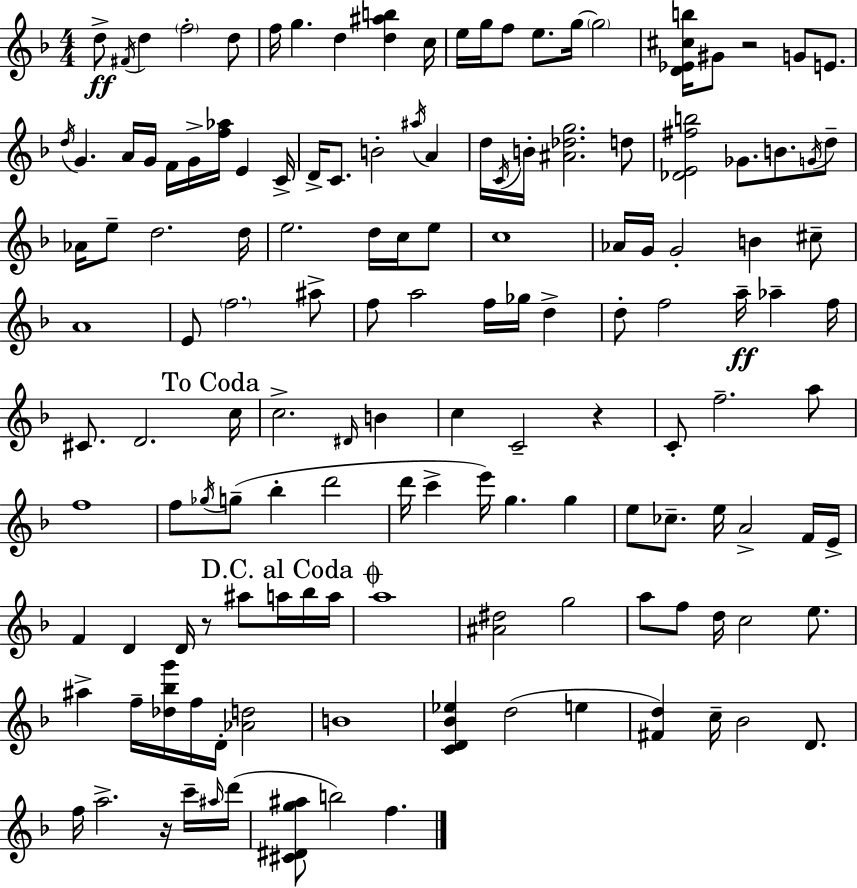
{
  \clef treble
  \numericTimeSignature
  \time 4/4
  \key f \major
  d''8->\ff \acciaccatura { fis'16 } d''4 \parenthesize f''2-. d''8 | f''16 g''4. d''4 <d'' ais'' b''>4 c''16 | e''16 g''16 f''8 e''8. g''16~ \parenthesize g''2 | <d' ees' cis'' b''>16 gis'8 r2 g'8 e'8. | \break \acciaccatura { d''16 } g'4. a'16 g'16 f'16 g'16-> <f'' aes''>16 e'4 c'16-> | d'16-> c'8. b'2-. \acciaccatura { ais''16 } a'4 | d''16 \acciaccatura { c'16 } b'16-. <ais' des'' g''>2. d''8 | <des' e' fis'' b''>2 ges'8. b'8. \acciaccatura { g'16 } d''8-- | \break aes'16 e''8-- d''2. d''16 | e''2. d''16 c''16 e''8 | c''1 | aes'16 g'16 g'2-. b'4 cis''8-- | \break a'1 | e'8 \parenthesize f''2. ais''8-> | f''8 a''2 f''16 ges''16 d''4-> | d''8-. f''2 a''16--\ff aes''4-- f''16 | \break cis'8. d'2. c''16 | \once \override Score.RehearsalMark.break-visibility = #begin-of-line-invisible \once \override Score.RehearsalMark.self-alignment-X = #RIGHT \mark "To Coda" c''2.-> \grace { dis'16 } b'4 | c''4 c'2-- r4 | c'8-. f''2.-- a''8 | \break f''1 | f''8 \acciaccatura { ges''16 } g''8--( bes''4-. d'''2 | d'''16 c'''4-> e'''16) g''4. g''4 | e''8 ces''8.-- e''16 a'2-> f'16 e'16-> | \break f'4 d'4 d'16 r8 ais''8 a''16 bes''16 a''16 | \once \override Score.RehearsalMark.break-visibility = #begin-of-line-invisible \once \override Score.RehearsalMark.self-alignment-X = #RIGHT \mark "D.C. al Coda" <>^\markup { \musicglyph "scripts.coda" } a''1 | <ais' dis''>2 g''2 | a''8 f''8 d''16 c''2 e''8. | \break ais''4-> f''16-- <des'' bes'' g'''>16 f''16 d'16-. <aes' d''>2 | b'1 | <c' d' bes' ees''>4 d''2( e''4 | <fis' d''>4) c''16-- bes'2 d'8. | \break f''16 a''2.-> r16 c'''16-- \grace { ais''16 } d'''16( | <cis' dis' g'' ais''>8 b''2) f''4. | \bar "|."
}